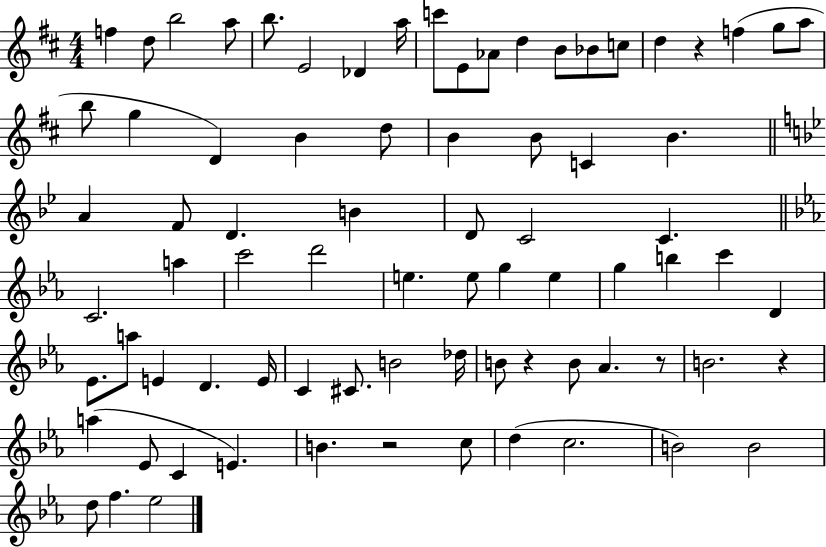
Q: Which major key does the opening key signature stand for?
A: D major